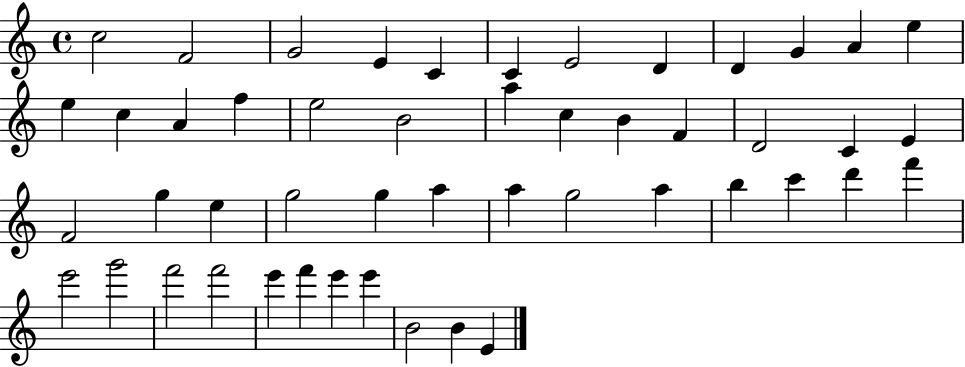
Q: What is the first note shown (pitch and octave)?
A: C5